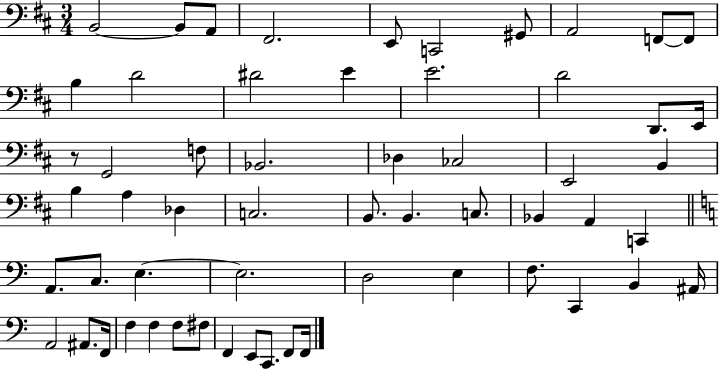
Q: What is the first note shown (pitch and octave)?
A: B2